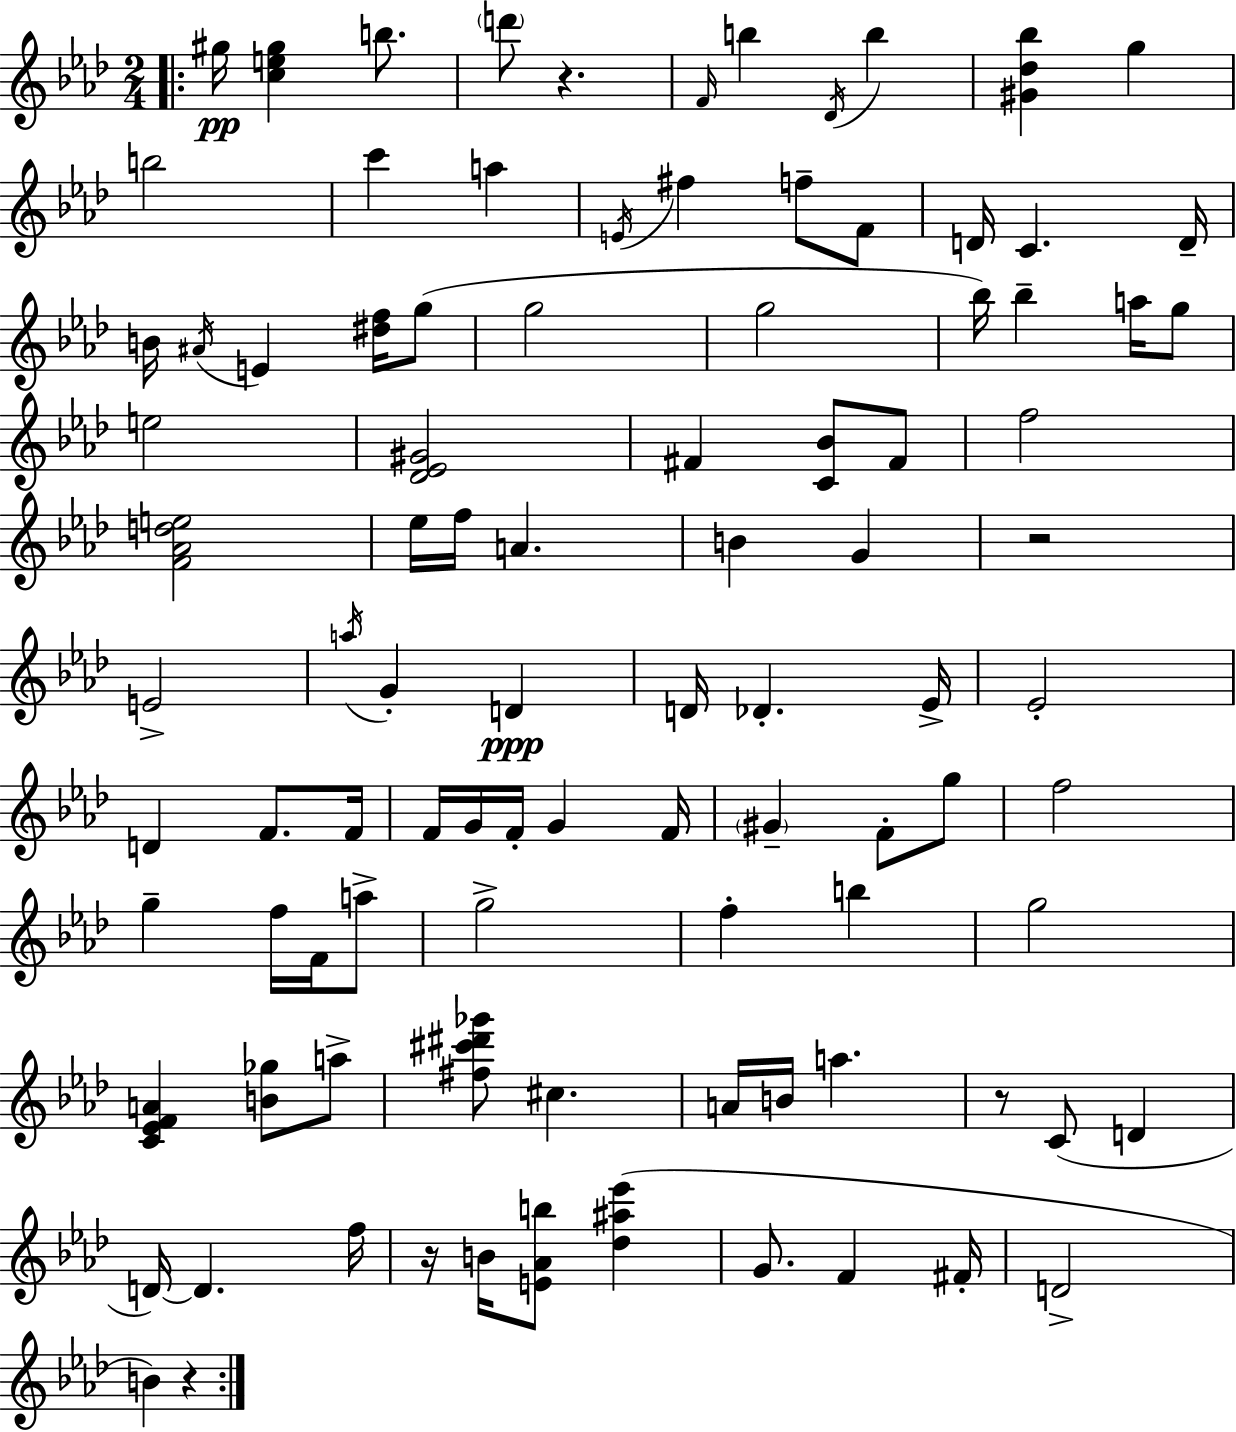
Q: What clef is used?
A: treble